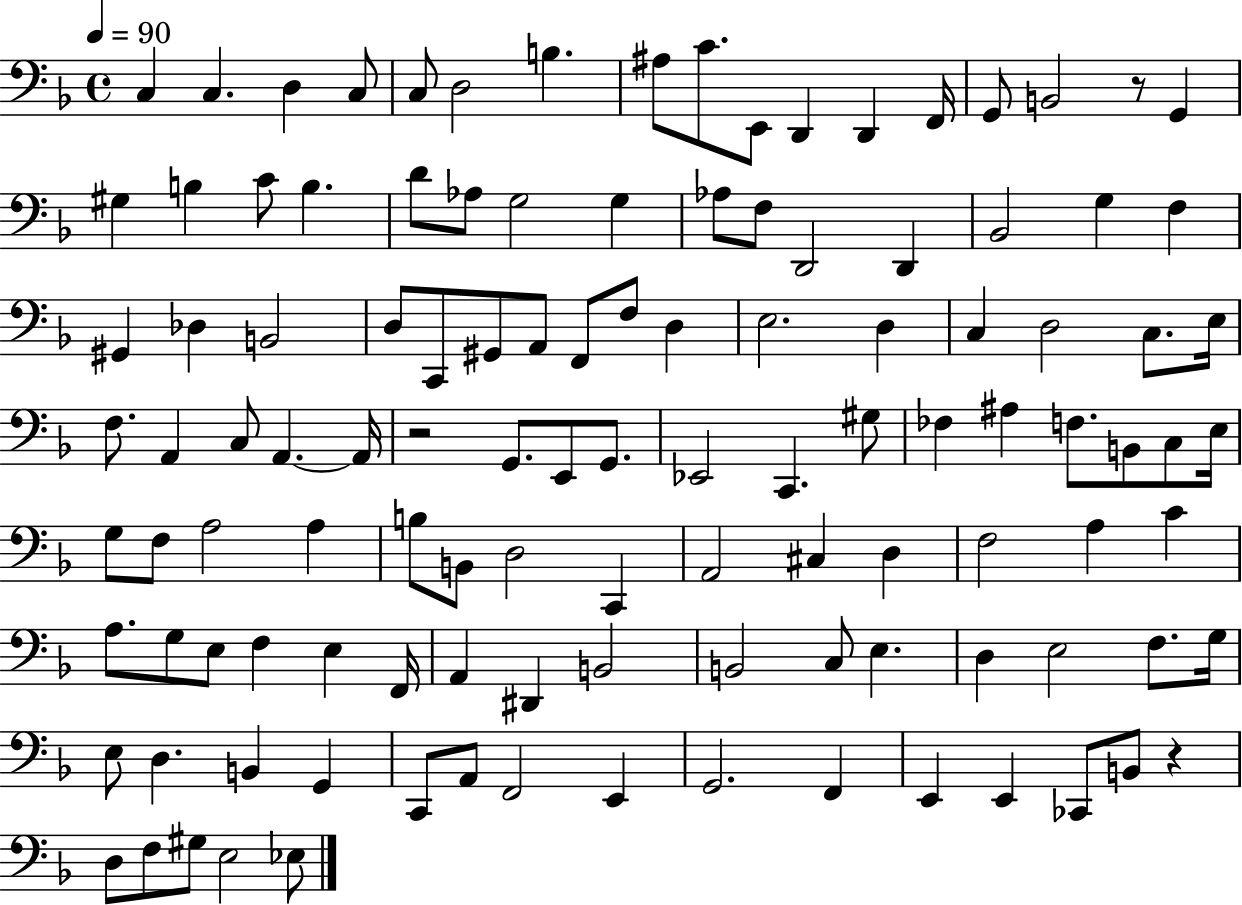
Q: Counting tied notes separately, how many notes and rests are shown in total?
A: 116